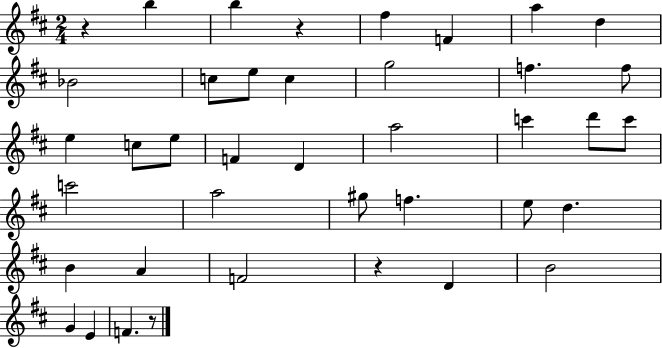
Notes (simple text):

R/q B5/q B5/q R/q F#5/q F4/q A5/q D5/q Bb4/h C5/e E5/e C5/q G5/h F5/q. F5/e E5/q C5/e E5/e F4/q D4/q A5/h C6/q D6/e C6/e C6/h A5/h G#5/e F5/q. E5/e D5/q. B4/q A4/q F4/h R/q D4/q B4/h G4/q E4/q F4/q. R/e